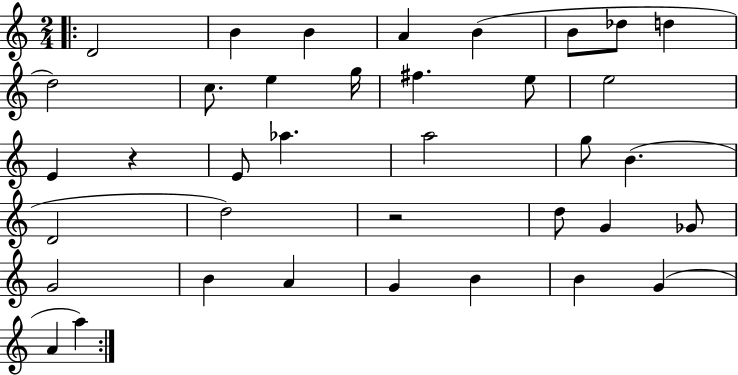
X:1
T:
M:2/4
L:1/8
K:C
|: D4 | B2 B2 | A2 (B2 | B _d =d2 |
d4) | c3/2 e2 g/2 | ^f3 e | e4 |
E2 z2 | E _a3 | a4 | g (B3 |
D4 | d4) | z4 | d G2 _G |
G4 | B2 A2 | G2 B2 | B2 (G2 |
A2 a2) :|